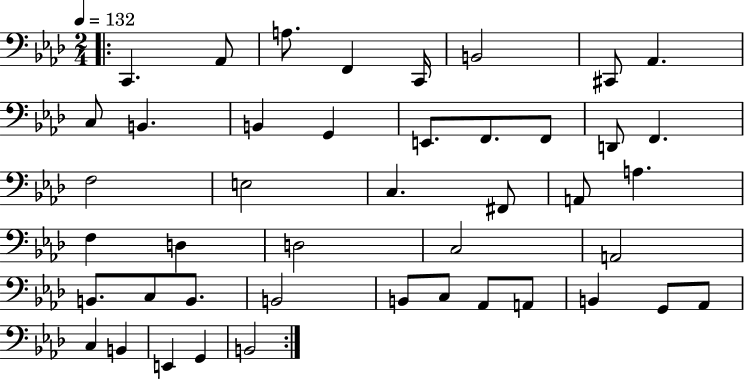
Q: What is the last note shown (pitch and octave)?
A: B2